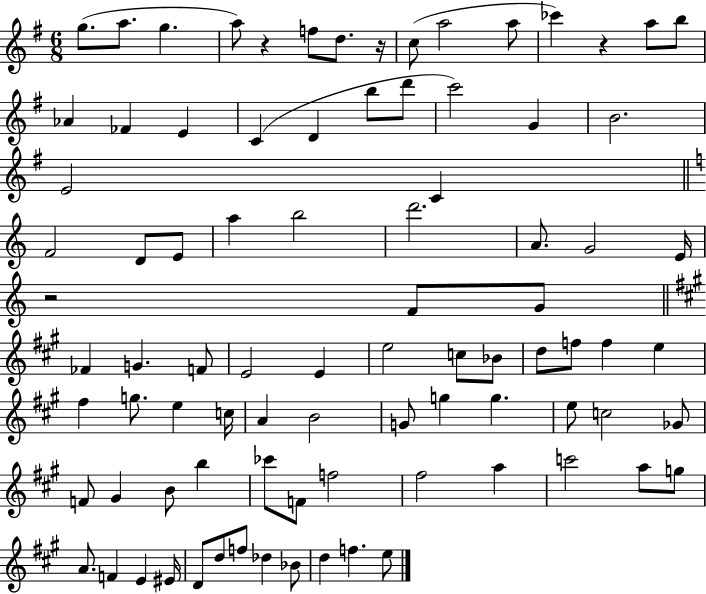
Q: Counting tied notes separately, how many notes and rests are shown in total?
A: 87